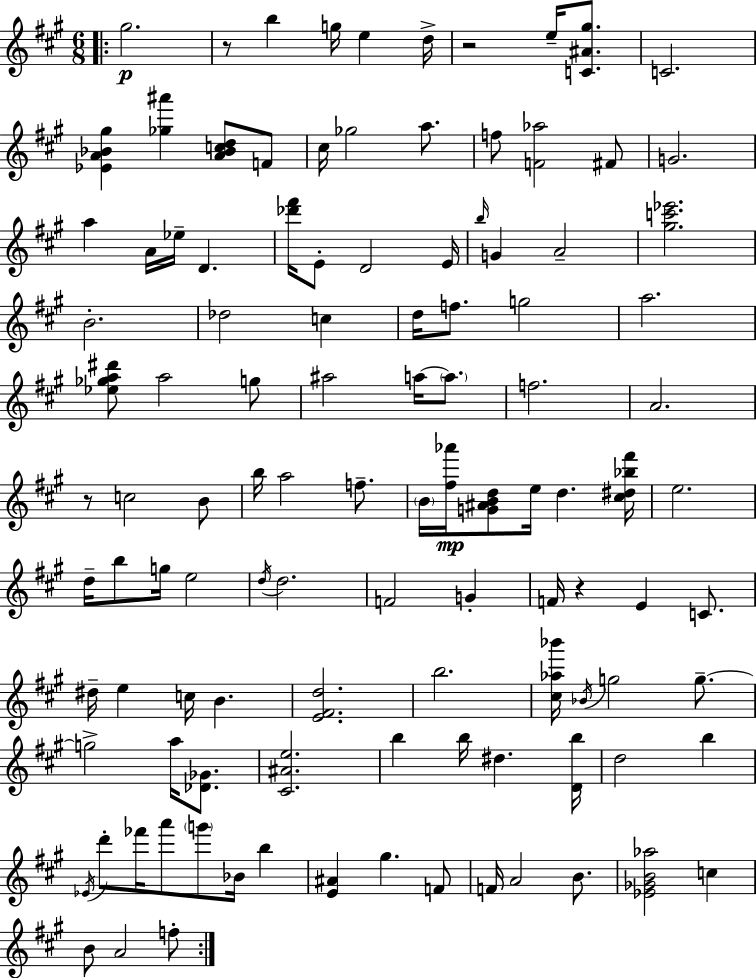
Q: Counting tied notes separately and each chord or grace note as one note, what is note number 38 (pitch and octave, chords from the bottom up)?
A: A5